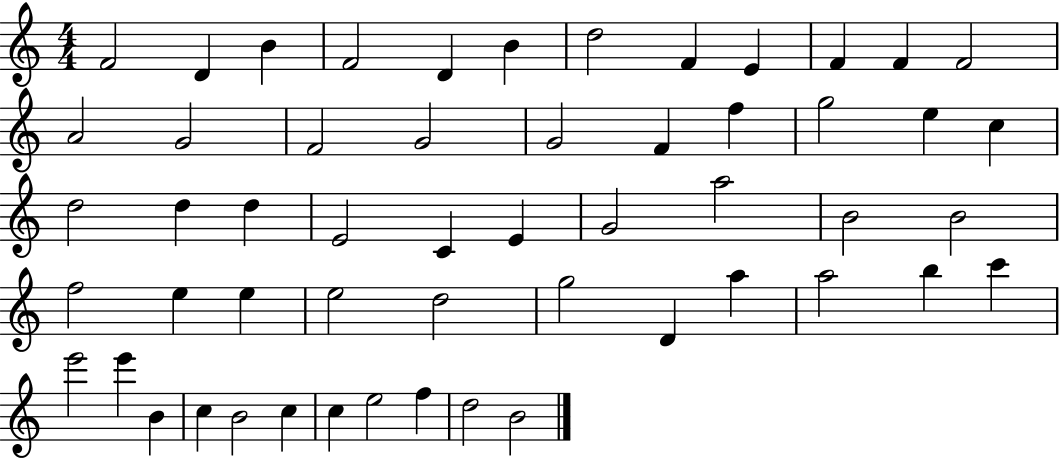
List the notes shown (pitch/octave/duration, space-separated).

F4/h D4/q B4/q F4/h D4/q B4/q D5/h F4/q E4/q F4/q F4/q F4/h A4/h G4/h F4/h G4/h G4/h F4/q F5/q G5/h E5/q C5/q D5/h D5/q D5/q E4/h C4/q E4/q G4/h A5/h B4/h B4/h F5/h E5/q E5/q E5/h D5/h G5/h D4/q A5/q A5/h B5/q C6/q E6/h E6/q B4/q C5/q B4/h C5/q C5/q E5/h F5/q D5/h B4/h